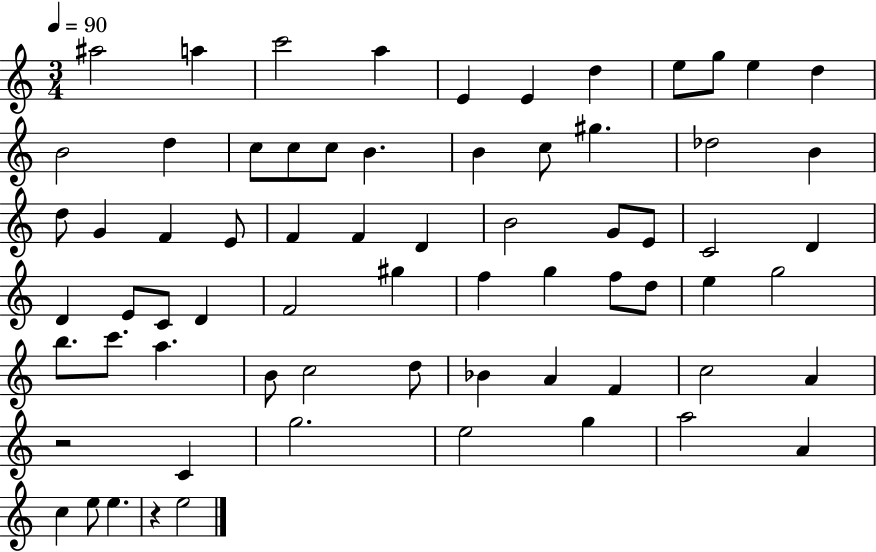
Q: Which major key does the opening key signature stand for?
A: C major